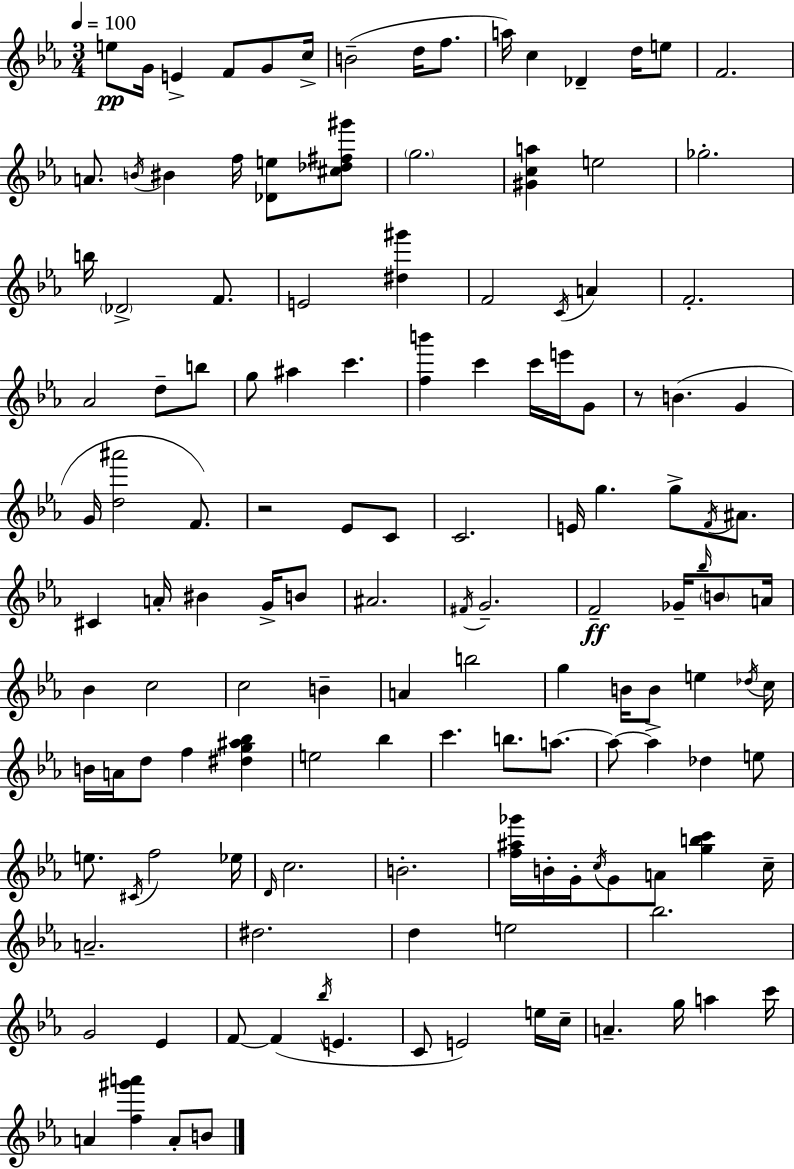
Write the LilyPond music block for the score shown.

{
  \clef treble
  \numericTimeSignature
  \time 3/4
  \key ees \major
  \tempo 4 = 100
  e''8\pp g'16 e'4-> f'8 g'8 c''16-> | b'2--( d''16 f''8. | a''16) c''4 des'4-- d''16 e''8 | f'2. | \break a'8. \acciaccatura { b'16 } bis'4 f''16 <des' e''>8 <cis'' des'' fis'' gis'''>8 | \parenthesize g''2. | <gis' c'' a''>4 e''2 | ges''2.-. | \break b''16 \parenthesize des'2-> f'8. | e'2 <dis'' gis'''>4 | f'2 \acciaccatura { c'16 } a'4 | f'2.-. | \break aes'2 d''8-- b''8 | g''8 ais''4 c'''4. | <f'' b'''>4 c'''4 c'''16 e'''16 g'8 | r8 b'4.( g'4 | \break g'16 <d'' ais'''>2 f'8.) | r2 ees'8 c'8 | c'2. | e'16 g''4. g''8-> \acciaccatura { f'16 } ais'8. | \break cis'4 a'16-. bis'4 g'16-> b'8 | ais'2. | \acciaccatura { fis'16 } g'2.-- | f'2--\ff ges'16-- \grace { bes''16 } \parenthesize b'8 a'16 | \break bes'4 c''2 | c''2 b'4-- | a'4 b''2 | g''4 b'16 b'8 e''4 \acciaccatura { des''16 } c''16 | \break b'16 a'16 d''8 f''4 <dis'' g'' ais'' bes''>4 | e''2 bes''4 | c'''4. b''8. a''8.~ | a''8~ a''4-> des''4 e''8 | \break e''8. \acciaccatura { cis'16 } f''2 ees''16 | \grace { d'16 } c''2. | b'2.-. | <f'' ais'' ges'''>16 b'16-. g'16-. \acciaccatura { c''16 } g'8 a'8 <g'' b'' c'''>4 c''16-- | \break a'2.-- | dis''2. | d''4 e''2 | bes''2. | \break g'2 ees'4 | f'8~ f'4( \acciaccatura { bes''16 } e'4. | c'8 e'2) e''16 c''16-- | a'4.-- g''16 a''4 c'''16 | \break a'4 <f'' gis''' a'''>4 a'8-. b'8 | \bar "|."
}